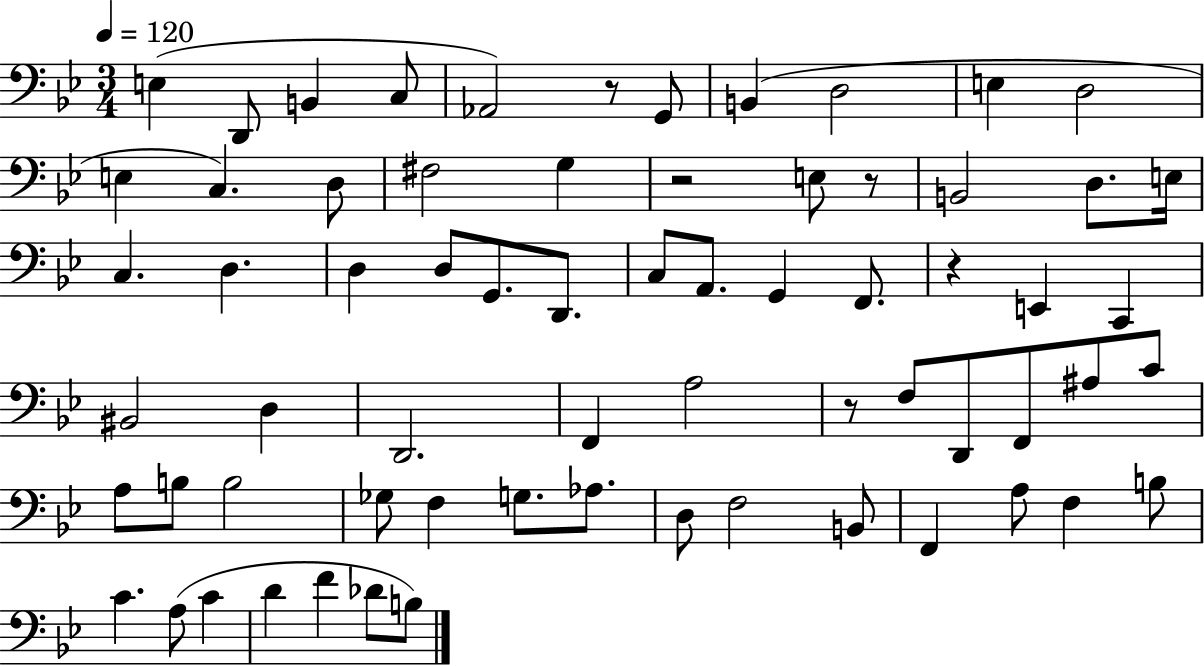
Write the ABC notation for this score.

X:1
T:
M:3/4
L:1/8
Q:1/4=120
K:Bb clef=bass
(=E,2 D,, =B,,2 C, | _A,,4) z G,, | (=B,,2 D,4 | =E,2 D,4 |
=E,2 C,3) D, | ^F,4 G,2 | z4 =E, z | =B,,4 D,3/2 =E,/2 |
C,3 D,3 | D,2 D, G,,3/2 D,,3/2 | C, A,,3/2 G,,2 F,,3/2 | z2 =E,,2 C,,2 |
^B,,4 D,2 | D,,6 | F,,2 A,4 | z F, D,, F,, ^A, C |
A, =B, =B,4 | _G, F,2 =G,3/2 _A,3/2 | D, F,4 =B,, | F,,2 A, F,2 =B, |
C3 (A, C2 | D2 F2 _D =B,) |]